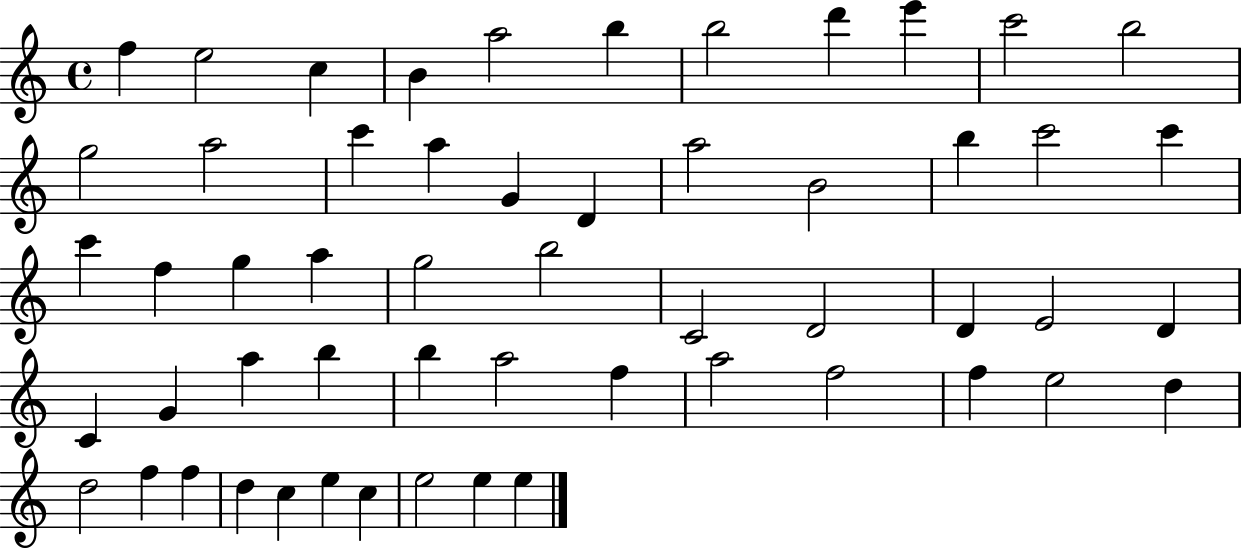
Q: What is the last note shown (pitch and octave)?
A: E5